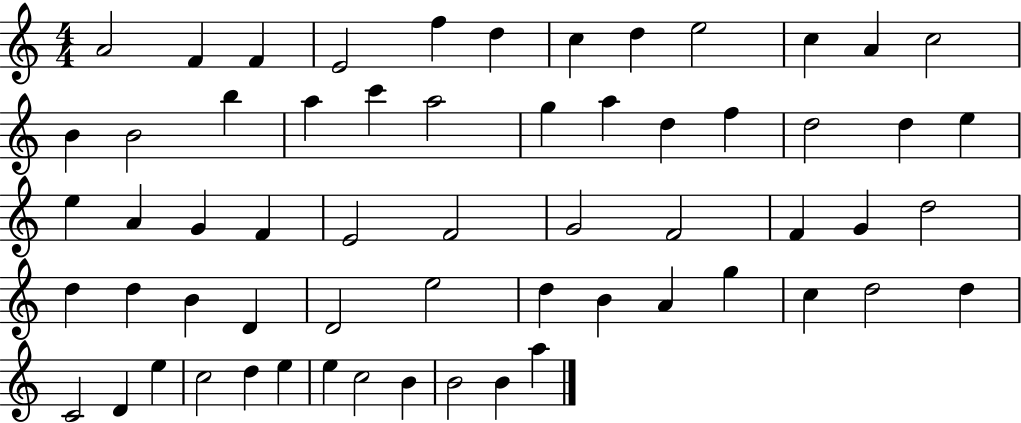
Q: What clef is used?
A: treble